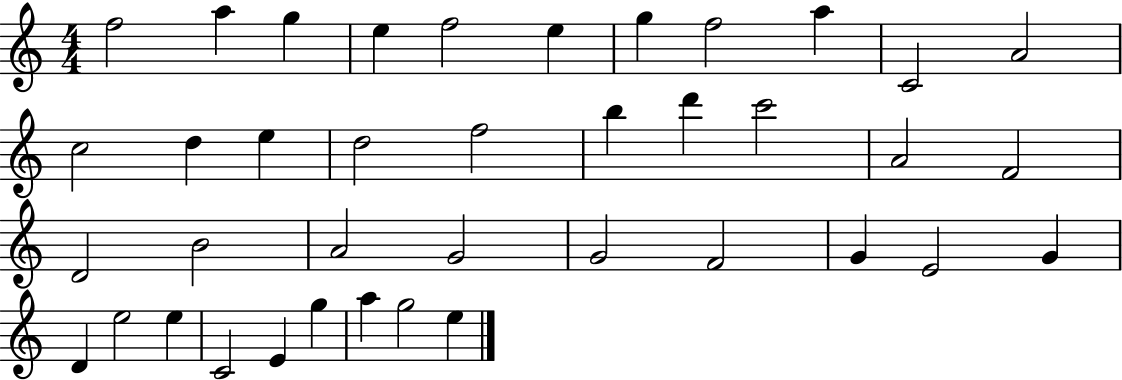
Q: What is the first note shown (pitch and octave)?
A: F5